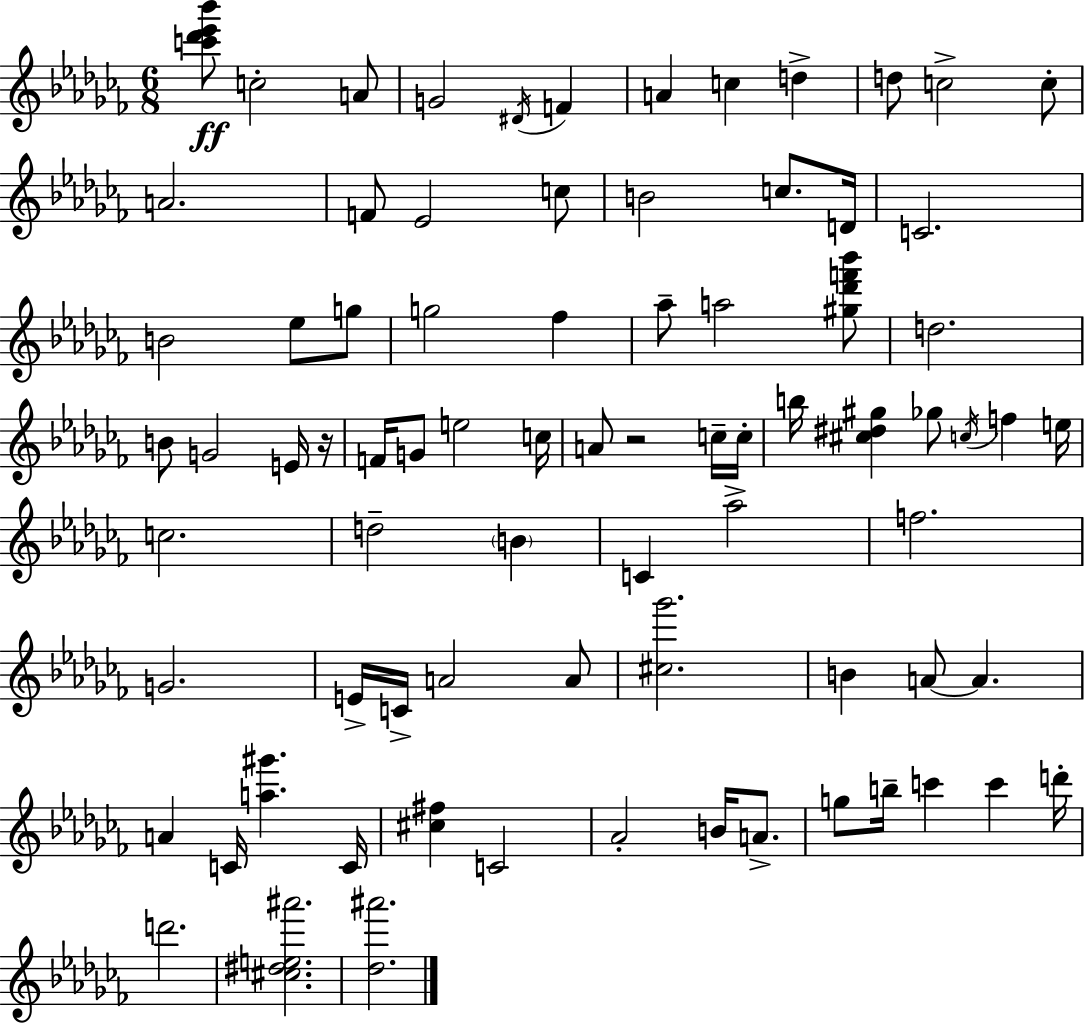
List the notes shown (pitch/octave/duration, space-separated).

[C6,Db6,Eb6,Bb6]/e C5/h A4/e G4/h {D#4/s} F4/q A4/q C5/q D5/q D5/e C5/h C5/e A4/h. F4/e Eb4/h C5/e B4/h C5/e. D4/s C4/h. B4/h Eb5/e G5/e G5/h Fb5/q Ab5/e A5/h [G#5,Db6,F6,Bb6]/e D5/h. B4/e G4/h E4/s R/s F4/s G4/e E5/h C5/s A4/e R/h C5/s C5/s B5/s [C#5,D#5,G#5]/q Gb5/e {C5/s} F5/q E5/s C5/h. D5/h B4/q C4/q Ab5/h F5/h. G4/h. E4/s C4/s A4/h A4/e [C#5,Gb6]/h. B4/q A4/e A4/q. A4/q C4/s [A5,G#6]/q. C4/s [C#5,F#5]/q C4/h Ab4/h B4/s A4/e. G5/e B5/s C6/q C6/q D6/s D6/h. [C#5,D#5,E5,A#6]/h. [Db5,A#6]/h.